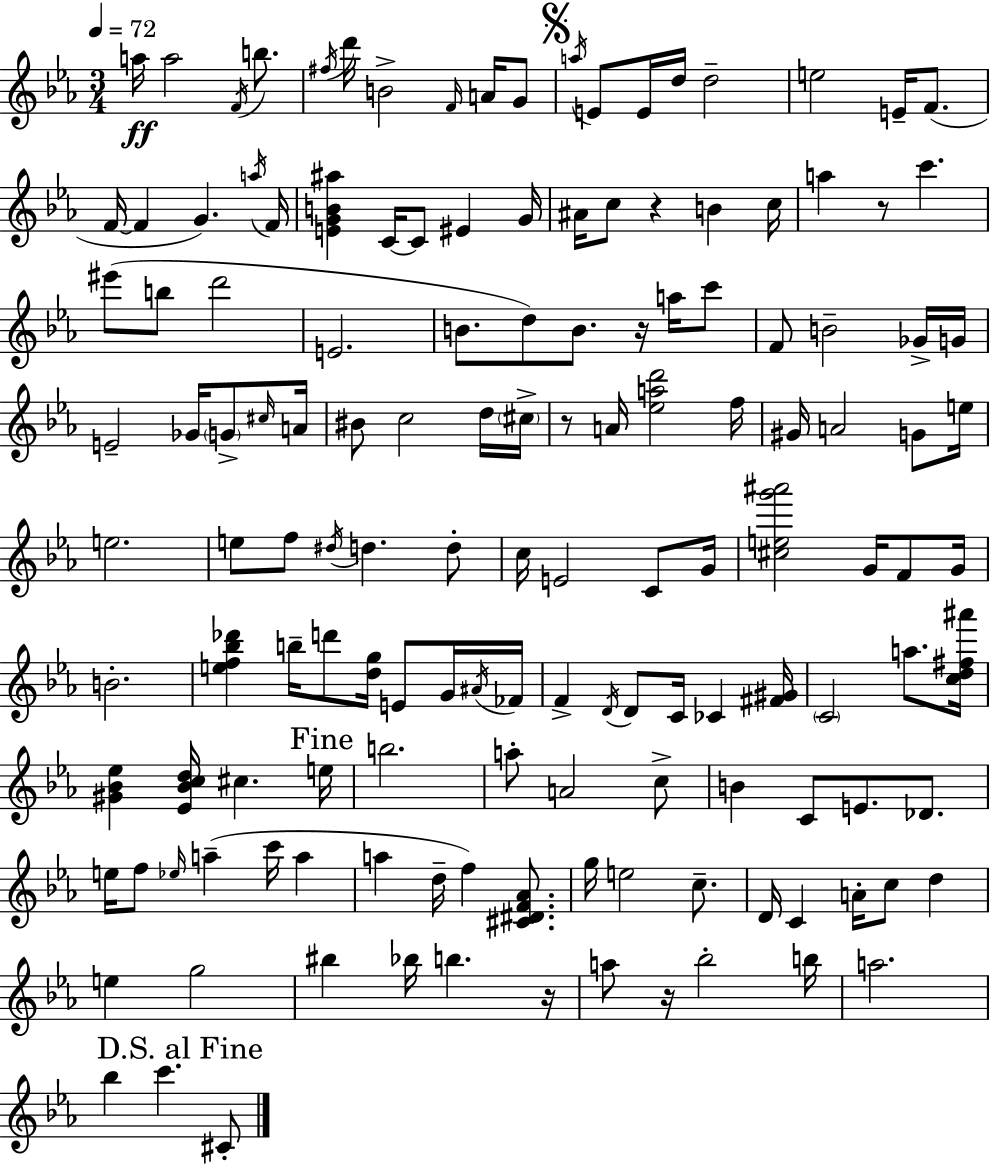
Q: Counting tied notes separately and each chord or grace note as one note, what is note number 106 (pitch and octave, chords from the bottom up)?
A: E4